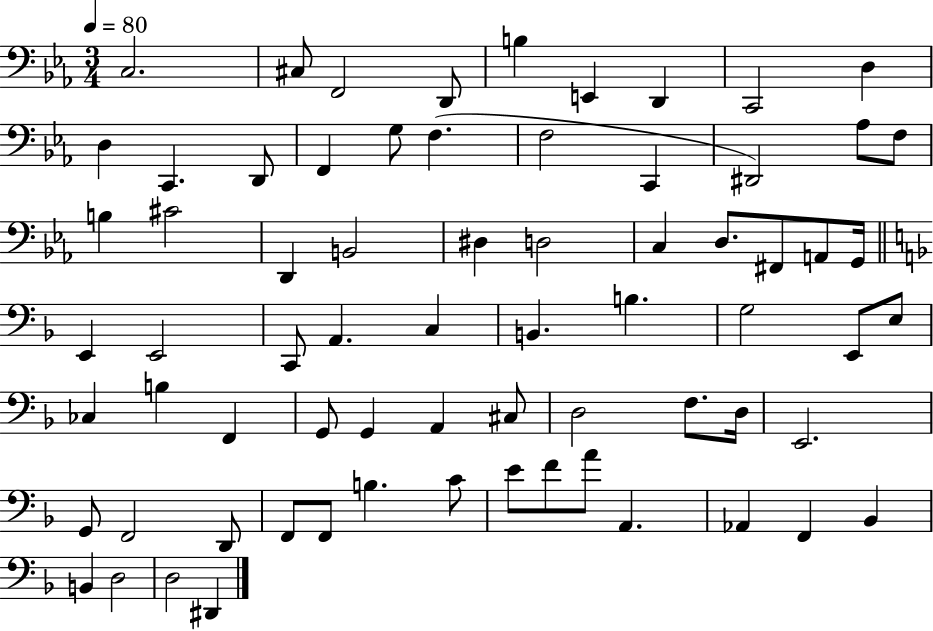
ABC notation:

X:1
T:
M:3/4
L:1/8
Q:1/4=80
K:Eb clef=bass
C,6 | ^C, F,,4 D,, | =B,2 =E,,2 D,,2 | C,,4 D,2 |
D,2 C,,3 D,, | F,,2 G, (F,3 | F,4 C,,2 | ^D,,4) A, F, |
=B,2 ^C4 | D,,2 =B,,4 | ^D,2 =D,4 | C,2 D,3/2 ^F,, =A,, G,,/2 ||
K:F clef=bass
E,,2 E,,4 | C,, A,,3 C,2 | =B,,3 =B,3 | G,4 E,, E, |
_C,2 =B,2 F,,2 | G,, G,,2 A,,2 ^C, | D,4 F,3/2 D,/2 | E,,6 |
G,, F,,4 D,, | F,, F,, =B,3 C | E F A A,,3 | _A,,2 F,,2 B,,2 |
=B,,2 D,4 | D,4 ^D,,2 |]